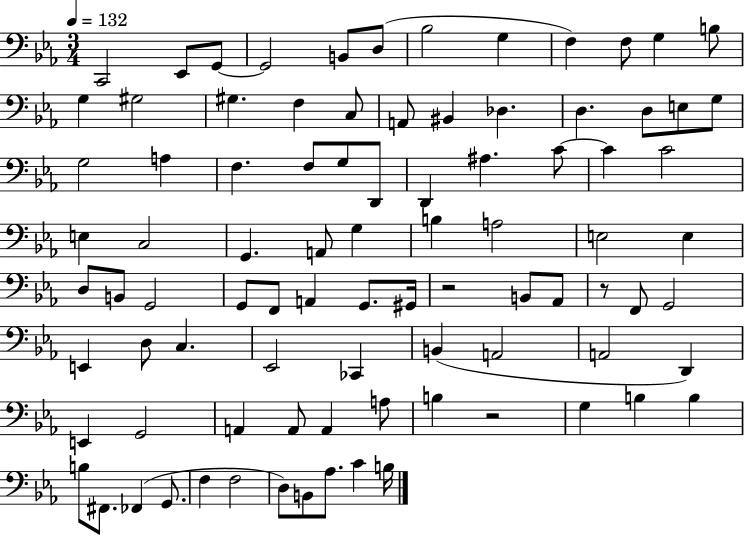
X:1
T:
M:3/4
L:1/8
Q:1/4=132
K:Eb clef=bass
C,,4 E,, G,,- | G,,4 =B,, (D, | B,4 G,2 | F,2) F, G,2 =B, |
G,2 ^G,4 | ^G,3 F,2 C, | =A,, ^B,,2 _D,3 | D,3 D, =E, G, |
G,4 =A,2 | F,3 F, G, D,, | D,,2 ^A,3 C- | C2 C4 |
=E,2 C,4 | G,,3 =A,, G,2 | =B,2 =A,4 | =E,4 =E,2 |
D, =B,, G,,4 | G,, F,, =A,,2 G,,3/2 ^G,,/2 | z4 =B,, A,, | z F,, G,,4 |
=E,,2 D, C,3 | E,,4 _C,,2 | (=B,,2 =A,,4 | =A,,4 D,,2) |
=E,,2 G,,4 | =A,,2 =A,, =A,,2 =A, | =B,2 z4 | G,2 =B,2 =B,2 |
=B, ^F,,3/2 (_F,,2 G,,3/2 | F,2 F,4 | D,) =B,, A,3/2 C2 =B,/2 |]